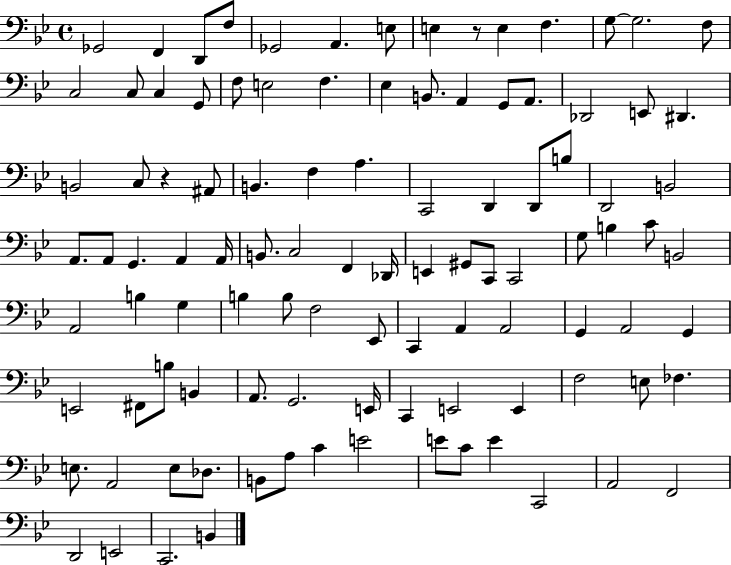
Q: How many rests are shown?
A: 2